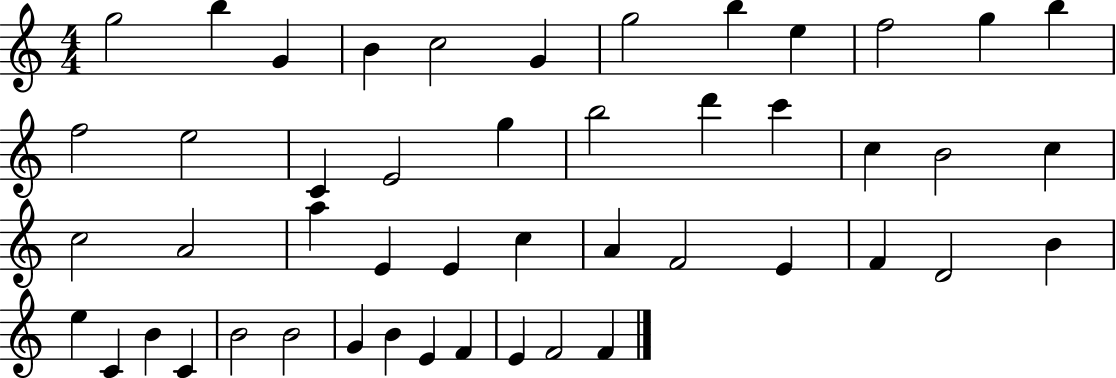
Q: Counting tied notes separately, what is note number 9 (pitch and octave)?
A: E5